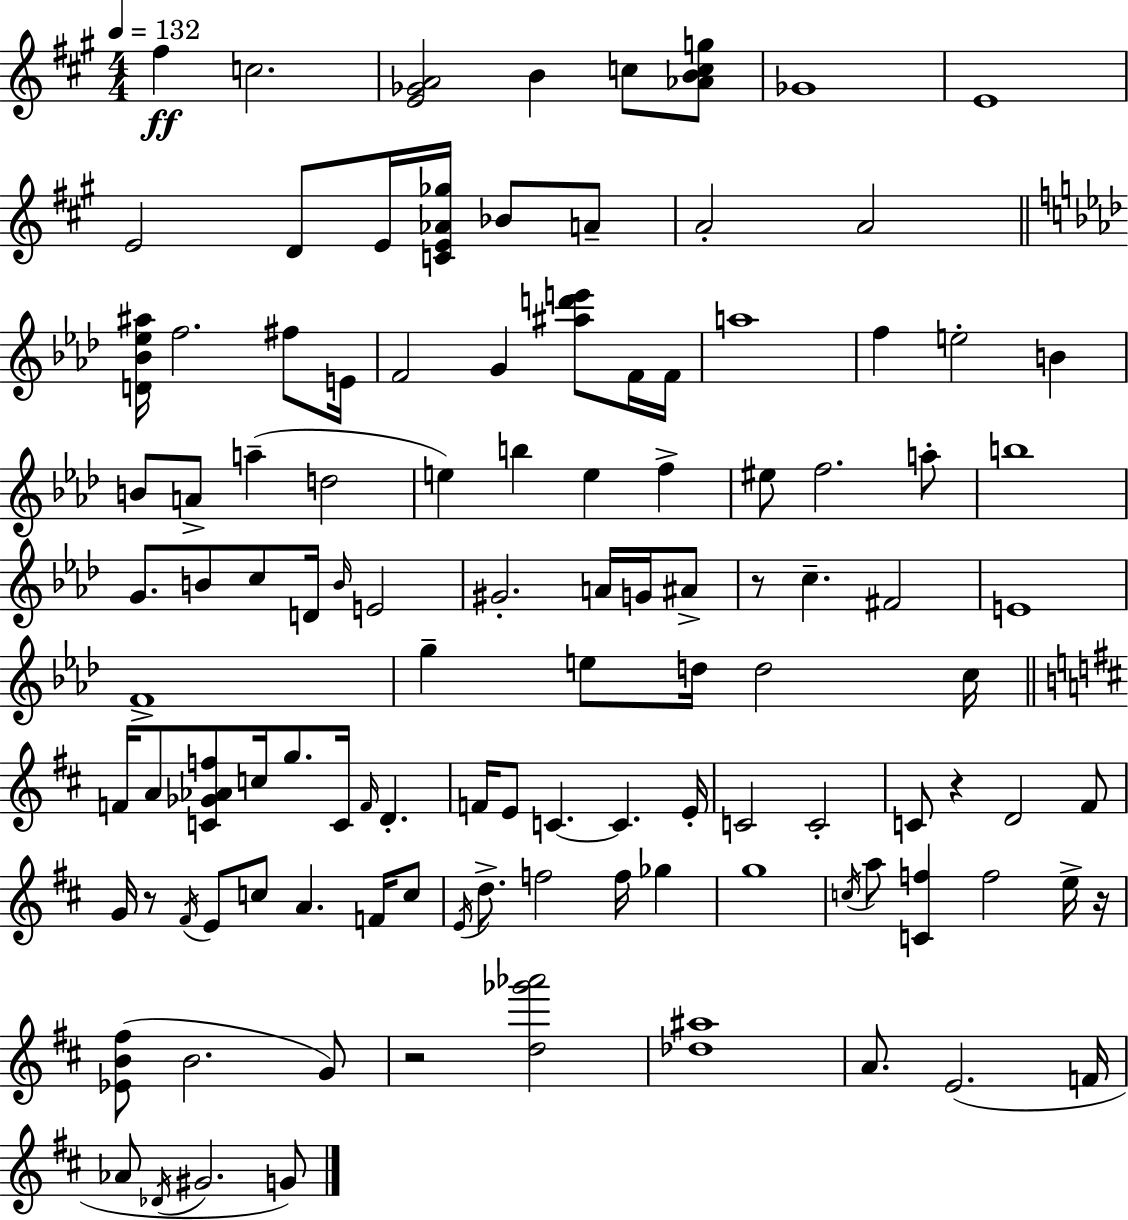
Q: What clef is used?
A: treble